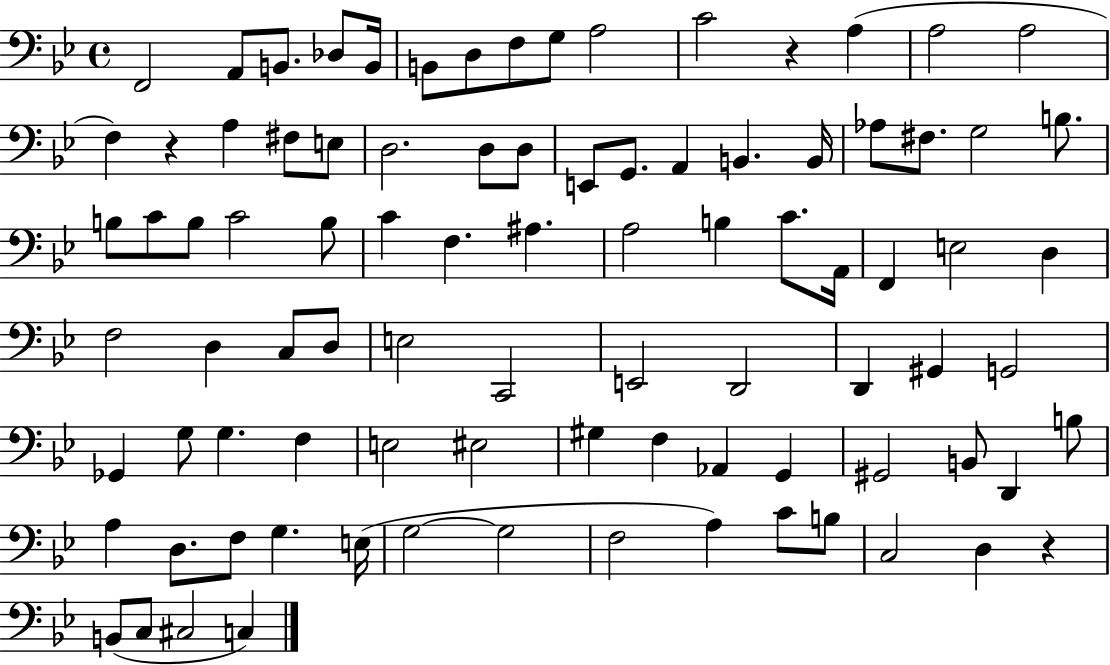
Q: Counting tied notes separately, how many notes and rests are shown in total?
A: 90